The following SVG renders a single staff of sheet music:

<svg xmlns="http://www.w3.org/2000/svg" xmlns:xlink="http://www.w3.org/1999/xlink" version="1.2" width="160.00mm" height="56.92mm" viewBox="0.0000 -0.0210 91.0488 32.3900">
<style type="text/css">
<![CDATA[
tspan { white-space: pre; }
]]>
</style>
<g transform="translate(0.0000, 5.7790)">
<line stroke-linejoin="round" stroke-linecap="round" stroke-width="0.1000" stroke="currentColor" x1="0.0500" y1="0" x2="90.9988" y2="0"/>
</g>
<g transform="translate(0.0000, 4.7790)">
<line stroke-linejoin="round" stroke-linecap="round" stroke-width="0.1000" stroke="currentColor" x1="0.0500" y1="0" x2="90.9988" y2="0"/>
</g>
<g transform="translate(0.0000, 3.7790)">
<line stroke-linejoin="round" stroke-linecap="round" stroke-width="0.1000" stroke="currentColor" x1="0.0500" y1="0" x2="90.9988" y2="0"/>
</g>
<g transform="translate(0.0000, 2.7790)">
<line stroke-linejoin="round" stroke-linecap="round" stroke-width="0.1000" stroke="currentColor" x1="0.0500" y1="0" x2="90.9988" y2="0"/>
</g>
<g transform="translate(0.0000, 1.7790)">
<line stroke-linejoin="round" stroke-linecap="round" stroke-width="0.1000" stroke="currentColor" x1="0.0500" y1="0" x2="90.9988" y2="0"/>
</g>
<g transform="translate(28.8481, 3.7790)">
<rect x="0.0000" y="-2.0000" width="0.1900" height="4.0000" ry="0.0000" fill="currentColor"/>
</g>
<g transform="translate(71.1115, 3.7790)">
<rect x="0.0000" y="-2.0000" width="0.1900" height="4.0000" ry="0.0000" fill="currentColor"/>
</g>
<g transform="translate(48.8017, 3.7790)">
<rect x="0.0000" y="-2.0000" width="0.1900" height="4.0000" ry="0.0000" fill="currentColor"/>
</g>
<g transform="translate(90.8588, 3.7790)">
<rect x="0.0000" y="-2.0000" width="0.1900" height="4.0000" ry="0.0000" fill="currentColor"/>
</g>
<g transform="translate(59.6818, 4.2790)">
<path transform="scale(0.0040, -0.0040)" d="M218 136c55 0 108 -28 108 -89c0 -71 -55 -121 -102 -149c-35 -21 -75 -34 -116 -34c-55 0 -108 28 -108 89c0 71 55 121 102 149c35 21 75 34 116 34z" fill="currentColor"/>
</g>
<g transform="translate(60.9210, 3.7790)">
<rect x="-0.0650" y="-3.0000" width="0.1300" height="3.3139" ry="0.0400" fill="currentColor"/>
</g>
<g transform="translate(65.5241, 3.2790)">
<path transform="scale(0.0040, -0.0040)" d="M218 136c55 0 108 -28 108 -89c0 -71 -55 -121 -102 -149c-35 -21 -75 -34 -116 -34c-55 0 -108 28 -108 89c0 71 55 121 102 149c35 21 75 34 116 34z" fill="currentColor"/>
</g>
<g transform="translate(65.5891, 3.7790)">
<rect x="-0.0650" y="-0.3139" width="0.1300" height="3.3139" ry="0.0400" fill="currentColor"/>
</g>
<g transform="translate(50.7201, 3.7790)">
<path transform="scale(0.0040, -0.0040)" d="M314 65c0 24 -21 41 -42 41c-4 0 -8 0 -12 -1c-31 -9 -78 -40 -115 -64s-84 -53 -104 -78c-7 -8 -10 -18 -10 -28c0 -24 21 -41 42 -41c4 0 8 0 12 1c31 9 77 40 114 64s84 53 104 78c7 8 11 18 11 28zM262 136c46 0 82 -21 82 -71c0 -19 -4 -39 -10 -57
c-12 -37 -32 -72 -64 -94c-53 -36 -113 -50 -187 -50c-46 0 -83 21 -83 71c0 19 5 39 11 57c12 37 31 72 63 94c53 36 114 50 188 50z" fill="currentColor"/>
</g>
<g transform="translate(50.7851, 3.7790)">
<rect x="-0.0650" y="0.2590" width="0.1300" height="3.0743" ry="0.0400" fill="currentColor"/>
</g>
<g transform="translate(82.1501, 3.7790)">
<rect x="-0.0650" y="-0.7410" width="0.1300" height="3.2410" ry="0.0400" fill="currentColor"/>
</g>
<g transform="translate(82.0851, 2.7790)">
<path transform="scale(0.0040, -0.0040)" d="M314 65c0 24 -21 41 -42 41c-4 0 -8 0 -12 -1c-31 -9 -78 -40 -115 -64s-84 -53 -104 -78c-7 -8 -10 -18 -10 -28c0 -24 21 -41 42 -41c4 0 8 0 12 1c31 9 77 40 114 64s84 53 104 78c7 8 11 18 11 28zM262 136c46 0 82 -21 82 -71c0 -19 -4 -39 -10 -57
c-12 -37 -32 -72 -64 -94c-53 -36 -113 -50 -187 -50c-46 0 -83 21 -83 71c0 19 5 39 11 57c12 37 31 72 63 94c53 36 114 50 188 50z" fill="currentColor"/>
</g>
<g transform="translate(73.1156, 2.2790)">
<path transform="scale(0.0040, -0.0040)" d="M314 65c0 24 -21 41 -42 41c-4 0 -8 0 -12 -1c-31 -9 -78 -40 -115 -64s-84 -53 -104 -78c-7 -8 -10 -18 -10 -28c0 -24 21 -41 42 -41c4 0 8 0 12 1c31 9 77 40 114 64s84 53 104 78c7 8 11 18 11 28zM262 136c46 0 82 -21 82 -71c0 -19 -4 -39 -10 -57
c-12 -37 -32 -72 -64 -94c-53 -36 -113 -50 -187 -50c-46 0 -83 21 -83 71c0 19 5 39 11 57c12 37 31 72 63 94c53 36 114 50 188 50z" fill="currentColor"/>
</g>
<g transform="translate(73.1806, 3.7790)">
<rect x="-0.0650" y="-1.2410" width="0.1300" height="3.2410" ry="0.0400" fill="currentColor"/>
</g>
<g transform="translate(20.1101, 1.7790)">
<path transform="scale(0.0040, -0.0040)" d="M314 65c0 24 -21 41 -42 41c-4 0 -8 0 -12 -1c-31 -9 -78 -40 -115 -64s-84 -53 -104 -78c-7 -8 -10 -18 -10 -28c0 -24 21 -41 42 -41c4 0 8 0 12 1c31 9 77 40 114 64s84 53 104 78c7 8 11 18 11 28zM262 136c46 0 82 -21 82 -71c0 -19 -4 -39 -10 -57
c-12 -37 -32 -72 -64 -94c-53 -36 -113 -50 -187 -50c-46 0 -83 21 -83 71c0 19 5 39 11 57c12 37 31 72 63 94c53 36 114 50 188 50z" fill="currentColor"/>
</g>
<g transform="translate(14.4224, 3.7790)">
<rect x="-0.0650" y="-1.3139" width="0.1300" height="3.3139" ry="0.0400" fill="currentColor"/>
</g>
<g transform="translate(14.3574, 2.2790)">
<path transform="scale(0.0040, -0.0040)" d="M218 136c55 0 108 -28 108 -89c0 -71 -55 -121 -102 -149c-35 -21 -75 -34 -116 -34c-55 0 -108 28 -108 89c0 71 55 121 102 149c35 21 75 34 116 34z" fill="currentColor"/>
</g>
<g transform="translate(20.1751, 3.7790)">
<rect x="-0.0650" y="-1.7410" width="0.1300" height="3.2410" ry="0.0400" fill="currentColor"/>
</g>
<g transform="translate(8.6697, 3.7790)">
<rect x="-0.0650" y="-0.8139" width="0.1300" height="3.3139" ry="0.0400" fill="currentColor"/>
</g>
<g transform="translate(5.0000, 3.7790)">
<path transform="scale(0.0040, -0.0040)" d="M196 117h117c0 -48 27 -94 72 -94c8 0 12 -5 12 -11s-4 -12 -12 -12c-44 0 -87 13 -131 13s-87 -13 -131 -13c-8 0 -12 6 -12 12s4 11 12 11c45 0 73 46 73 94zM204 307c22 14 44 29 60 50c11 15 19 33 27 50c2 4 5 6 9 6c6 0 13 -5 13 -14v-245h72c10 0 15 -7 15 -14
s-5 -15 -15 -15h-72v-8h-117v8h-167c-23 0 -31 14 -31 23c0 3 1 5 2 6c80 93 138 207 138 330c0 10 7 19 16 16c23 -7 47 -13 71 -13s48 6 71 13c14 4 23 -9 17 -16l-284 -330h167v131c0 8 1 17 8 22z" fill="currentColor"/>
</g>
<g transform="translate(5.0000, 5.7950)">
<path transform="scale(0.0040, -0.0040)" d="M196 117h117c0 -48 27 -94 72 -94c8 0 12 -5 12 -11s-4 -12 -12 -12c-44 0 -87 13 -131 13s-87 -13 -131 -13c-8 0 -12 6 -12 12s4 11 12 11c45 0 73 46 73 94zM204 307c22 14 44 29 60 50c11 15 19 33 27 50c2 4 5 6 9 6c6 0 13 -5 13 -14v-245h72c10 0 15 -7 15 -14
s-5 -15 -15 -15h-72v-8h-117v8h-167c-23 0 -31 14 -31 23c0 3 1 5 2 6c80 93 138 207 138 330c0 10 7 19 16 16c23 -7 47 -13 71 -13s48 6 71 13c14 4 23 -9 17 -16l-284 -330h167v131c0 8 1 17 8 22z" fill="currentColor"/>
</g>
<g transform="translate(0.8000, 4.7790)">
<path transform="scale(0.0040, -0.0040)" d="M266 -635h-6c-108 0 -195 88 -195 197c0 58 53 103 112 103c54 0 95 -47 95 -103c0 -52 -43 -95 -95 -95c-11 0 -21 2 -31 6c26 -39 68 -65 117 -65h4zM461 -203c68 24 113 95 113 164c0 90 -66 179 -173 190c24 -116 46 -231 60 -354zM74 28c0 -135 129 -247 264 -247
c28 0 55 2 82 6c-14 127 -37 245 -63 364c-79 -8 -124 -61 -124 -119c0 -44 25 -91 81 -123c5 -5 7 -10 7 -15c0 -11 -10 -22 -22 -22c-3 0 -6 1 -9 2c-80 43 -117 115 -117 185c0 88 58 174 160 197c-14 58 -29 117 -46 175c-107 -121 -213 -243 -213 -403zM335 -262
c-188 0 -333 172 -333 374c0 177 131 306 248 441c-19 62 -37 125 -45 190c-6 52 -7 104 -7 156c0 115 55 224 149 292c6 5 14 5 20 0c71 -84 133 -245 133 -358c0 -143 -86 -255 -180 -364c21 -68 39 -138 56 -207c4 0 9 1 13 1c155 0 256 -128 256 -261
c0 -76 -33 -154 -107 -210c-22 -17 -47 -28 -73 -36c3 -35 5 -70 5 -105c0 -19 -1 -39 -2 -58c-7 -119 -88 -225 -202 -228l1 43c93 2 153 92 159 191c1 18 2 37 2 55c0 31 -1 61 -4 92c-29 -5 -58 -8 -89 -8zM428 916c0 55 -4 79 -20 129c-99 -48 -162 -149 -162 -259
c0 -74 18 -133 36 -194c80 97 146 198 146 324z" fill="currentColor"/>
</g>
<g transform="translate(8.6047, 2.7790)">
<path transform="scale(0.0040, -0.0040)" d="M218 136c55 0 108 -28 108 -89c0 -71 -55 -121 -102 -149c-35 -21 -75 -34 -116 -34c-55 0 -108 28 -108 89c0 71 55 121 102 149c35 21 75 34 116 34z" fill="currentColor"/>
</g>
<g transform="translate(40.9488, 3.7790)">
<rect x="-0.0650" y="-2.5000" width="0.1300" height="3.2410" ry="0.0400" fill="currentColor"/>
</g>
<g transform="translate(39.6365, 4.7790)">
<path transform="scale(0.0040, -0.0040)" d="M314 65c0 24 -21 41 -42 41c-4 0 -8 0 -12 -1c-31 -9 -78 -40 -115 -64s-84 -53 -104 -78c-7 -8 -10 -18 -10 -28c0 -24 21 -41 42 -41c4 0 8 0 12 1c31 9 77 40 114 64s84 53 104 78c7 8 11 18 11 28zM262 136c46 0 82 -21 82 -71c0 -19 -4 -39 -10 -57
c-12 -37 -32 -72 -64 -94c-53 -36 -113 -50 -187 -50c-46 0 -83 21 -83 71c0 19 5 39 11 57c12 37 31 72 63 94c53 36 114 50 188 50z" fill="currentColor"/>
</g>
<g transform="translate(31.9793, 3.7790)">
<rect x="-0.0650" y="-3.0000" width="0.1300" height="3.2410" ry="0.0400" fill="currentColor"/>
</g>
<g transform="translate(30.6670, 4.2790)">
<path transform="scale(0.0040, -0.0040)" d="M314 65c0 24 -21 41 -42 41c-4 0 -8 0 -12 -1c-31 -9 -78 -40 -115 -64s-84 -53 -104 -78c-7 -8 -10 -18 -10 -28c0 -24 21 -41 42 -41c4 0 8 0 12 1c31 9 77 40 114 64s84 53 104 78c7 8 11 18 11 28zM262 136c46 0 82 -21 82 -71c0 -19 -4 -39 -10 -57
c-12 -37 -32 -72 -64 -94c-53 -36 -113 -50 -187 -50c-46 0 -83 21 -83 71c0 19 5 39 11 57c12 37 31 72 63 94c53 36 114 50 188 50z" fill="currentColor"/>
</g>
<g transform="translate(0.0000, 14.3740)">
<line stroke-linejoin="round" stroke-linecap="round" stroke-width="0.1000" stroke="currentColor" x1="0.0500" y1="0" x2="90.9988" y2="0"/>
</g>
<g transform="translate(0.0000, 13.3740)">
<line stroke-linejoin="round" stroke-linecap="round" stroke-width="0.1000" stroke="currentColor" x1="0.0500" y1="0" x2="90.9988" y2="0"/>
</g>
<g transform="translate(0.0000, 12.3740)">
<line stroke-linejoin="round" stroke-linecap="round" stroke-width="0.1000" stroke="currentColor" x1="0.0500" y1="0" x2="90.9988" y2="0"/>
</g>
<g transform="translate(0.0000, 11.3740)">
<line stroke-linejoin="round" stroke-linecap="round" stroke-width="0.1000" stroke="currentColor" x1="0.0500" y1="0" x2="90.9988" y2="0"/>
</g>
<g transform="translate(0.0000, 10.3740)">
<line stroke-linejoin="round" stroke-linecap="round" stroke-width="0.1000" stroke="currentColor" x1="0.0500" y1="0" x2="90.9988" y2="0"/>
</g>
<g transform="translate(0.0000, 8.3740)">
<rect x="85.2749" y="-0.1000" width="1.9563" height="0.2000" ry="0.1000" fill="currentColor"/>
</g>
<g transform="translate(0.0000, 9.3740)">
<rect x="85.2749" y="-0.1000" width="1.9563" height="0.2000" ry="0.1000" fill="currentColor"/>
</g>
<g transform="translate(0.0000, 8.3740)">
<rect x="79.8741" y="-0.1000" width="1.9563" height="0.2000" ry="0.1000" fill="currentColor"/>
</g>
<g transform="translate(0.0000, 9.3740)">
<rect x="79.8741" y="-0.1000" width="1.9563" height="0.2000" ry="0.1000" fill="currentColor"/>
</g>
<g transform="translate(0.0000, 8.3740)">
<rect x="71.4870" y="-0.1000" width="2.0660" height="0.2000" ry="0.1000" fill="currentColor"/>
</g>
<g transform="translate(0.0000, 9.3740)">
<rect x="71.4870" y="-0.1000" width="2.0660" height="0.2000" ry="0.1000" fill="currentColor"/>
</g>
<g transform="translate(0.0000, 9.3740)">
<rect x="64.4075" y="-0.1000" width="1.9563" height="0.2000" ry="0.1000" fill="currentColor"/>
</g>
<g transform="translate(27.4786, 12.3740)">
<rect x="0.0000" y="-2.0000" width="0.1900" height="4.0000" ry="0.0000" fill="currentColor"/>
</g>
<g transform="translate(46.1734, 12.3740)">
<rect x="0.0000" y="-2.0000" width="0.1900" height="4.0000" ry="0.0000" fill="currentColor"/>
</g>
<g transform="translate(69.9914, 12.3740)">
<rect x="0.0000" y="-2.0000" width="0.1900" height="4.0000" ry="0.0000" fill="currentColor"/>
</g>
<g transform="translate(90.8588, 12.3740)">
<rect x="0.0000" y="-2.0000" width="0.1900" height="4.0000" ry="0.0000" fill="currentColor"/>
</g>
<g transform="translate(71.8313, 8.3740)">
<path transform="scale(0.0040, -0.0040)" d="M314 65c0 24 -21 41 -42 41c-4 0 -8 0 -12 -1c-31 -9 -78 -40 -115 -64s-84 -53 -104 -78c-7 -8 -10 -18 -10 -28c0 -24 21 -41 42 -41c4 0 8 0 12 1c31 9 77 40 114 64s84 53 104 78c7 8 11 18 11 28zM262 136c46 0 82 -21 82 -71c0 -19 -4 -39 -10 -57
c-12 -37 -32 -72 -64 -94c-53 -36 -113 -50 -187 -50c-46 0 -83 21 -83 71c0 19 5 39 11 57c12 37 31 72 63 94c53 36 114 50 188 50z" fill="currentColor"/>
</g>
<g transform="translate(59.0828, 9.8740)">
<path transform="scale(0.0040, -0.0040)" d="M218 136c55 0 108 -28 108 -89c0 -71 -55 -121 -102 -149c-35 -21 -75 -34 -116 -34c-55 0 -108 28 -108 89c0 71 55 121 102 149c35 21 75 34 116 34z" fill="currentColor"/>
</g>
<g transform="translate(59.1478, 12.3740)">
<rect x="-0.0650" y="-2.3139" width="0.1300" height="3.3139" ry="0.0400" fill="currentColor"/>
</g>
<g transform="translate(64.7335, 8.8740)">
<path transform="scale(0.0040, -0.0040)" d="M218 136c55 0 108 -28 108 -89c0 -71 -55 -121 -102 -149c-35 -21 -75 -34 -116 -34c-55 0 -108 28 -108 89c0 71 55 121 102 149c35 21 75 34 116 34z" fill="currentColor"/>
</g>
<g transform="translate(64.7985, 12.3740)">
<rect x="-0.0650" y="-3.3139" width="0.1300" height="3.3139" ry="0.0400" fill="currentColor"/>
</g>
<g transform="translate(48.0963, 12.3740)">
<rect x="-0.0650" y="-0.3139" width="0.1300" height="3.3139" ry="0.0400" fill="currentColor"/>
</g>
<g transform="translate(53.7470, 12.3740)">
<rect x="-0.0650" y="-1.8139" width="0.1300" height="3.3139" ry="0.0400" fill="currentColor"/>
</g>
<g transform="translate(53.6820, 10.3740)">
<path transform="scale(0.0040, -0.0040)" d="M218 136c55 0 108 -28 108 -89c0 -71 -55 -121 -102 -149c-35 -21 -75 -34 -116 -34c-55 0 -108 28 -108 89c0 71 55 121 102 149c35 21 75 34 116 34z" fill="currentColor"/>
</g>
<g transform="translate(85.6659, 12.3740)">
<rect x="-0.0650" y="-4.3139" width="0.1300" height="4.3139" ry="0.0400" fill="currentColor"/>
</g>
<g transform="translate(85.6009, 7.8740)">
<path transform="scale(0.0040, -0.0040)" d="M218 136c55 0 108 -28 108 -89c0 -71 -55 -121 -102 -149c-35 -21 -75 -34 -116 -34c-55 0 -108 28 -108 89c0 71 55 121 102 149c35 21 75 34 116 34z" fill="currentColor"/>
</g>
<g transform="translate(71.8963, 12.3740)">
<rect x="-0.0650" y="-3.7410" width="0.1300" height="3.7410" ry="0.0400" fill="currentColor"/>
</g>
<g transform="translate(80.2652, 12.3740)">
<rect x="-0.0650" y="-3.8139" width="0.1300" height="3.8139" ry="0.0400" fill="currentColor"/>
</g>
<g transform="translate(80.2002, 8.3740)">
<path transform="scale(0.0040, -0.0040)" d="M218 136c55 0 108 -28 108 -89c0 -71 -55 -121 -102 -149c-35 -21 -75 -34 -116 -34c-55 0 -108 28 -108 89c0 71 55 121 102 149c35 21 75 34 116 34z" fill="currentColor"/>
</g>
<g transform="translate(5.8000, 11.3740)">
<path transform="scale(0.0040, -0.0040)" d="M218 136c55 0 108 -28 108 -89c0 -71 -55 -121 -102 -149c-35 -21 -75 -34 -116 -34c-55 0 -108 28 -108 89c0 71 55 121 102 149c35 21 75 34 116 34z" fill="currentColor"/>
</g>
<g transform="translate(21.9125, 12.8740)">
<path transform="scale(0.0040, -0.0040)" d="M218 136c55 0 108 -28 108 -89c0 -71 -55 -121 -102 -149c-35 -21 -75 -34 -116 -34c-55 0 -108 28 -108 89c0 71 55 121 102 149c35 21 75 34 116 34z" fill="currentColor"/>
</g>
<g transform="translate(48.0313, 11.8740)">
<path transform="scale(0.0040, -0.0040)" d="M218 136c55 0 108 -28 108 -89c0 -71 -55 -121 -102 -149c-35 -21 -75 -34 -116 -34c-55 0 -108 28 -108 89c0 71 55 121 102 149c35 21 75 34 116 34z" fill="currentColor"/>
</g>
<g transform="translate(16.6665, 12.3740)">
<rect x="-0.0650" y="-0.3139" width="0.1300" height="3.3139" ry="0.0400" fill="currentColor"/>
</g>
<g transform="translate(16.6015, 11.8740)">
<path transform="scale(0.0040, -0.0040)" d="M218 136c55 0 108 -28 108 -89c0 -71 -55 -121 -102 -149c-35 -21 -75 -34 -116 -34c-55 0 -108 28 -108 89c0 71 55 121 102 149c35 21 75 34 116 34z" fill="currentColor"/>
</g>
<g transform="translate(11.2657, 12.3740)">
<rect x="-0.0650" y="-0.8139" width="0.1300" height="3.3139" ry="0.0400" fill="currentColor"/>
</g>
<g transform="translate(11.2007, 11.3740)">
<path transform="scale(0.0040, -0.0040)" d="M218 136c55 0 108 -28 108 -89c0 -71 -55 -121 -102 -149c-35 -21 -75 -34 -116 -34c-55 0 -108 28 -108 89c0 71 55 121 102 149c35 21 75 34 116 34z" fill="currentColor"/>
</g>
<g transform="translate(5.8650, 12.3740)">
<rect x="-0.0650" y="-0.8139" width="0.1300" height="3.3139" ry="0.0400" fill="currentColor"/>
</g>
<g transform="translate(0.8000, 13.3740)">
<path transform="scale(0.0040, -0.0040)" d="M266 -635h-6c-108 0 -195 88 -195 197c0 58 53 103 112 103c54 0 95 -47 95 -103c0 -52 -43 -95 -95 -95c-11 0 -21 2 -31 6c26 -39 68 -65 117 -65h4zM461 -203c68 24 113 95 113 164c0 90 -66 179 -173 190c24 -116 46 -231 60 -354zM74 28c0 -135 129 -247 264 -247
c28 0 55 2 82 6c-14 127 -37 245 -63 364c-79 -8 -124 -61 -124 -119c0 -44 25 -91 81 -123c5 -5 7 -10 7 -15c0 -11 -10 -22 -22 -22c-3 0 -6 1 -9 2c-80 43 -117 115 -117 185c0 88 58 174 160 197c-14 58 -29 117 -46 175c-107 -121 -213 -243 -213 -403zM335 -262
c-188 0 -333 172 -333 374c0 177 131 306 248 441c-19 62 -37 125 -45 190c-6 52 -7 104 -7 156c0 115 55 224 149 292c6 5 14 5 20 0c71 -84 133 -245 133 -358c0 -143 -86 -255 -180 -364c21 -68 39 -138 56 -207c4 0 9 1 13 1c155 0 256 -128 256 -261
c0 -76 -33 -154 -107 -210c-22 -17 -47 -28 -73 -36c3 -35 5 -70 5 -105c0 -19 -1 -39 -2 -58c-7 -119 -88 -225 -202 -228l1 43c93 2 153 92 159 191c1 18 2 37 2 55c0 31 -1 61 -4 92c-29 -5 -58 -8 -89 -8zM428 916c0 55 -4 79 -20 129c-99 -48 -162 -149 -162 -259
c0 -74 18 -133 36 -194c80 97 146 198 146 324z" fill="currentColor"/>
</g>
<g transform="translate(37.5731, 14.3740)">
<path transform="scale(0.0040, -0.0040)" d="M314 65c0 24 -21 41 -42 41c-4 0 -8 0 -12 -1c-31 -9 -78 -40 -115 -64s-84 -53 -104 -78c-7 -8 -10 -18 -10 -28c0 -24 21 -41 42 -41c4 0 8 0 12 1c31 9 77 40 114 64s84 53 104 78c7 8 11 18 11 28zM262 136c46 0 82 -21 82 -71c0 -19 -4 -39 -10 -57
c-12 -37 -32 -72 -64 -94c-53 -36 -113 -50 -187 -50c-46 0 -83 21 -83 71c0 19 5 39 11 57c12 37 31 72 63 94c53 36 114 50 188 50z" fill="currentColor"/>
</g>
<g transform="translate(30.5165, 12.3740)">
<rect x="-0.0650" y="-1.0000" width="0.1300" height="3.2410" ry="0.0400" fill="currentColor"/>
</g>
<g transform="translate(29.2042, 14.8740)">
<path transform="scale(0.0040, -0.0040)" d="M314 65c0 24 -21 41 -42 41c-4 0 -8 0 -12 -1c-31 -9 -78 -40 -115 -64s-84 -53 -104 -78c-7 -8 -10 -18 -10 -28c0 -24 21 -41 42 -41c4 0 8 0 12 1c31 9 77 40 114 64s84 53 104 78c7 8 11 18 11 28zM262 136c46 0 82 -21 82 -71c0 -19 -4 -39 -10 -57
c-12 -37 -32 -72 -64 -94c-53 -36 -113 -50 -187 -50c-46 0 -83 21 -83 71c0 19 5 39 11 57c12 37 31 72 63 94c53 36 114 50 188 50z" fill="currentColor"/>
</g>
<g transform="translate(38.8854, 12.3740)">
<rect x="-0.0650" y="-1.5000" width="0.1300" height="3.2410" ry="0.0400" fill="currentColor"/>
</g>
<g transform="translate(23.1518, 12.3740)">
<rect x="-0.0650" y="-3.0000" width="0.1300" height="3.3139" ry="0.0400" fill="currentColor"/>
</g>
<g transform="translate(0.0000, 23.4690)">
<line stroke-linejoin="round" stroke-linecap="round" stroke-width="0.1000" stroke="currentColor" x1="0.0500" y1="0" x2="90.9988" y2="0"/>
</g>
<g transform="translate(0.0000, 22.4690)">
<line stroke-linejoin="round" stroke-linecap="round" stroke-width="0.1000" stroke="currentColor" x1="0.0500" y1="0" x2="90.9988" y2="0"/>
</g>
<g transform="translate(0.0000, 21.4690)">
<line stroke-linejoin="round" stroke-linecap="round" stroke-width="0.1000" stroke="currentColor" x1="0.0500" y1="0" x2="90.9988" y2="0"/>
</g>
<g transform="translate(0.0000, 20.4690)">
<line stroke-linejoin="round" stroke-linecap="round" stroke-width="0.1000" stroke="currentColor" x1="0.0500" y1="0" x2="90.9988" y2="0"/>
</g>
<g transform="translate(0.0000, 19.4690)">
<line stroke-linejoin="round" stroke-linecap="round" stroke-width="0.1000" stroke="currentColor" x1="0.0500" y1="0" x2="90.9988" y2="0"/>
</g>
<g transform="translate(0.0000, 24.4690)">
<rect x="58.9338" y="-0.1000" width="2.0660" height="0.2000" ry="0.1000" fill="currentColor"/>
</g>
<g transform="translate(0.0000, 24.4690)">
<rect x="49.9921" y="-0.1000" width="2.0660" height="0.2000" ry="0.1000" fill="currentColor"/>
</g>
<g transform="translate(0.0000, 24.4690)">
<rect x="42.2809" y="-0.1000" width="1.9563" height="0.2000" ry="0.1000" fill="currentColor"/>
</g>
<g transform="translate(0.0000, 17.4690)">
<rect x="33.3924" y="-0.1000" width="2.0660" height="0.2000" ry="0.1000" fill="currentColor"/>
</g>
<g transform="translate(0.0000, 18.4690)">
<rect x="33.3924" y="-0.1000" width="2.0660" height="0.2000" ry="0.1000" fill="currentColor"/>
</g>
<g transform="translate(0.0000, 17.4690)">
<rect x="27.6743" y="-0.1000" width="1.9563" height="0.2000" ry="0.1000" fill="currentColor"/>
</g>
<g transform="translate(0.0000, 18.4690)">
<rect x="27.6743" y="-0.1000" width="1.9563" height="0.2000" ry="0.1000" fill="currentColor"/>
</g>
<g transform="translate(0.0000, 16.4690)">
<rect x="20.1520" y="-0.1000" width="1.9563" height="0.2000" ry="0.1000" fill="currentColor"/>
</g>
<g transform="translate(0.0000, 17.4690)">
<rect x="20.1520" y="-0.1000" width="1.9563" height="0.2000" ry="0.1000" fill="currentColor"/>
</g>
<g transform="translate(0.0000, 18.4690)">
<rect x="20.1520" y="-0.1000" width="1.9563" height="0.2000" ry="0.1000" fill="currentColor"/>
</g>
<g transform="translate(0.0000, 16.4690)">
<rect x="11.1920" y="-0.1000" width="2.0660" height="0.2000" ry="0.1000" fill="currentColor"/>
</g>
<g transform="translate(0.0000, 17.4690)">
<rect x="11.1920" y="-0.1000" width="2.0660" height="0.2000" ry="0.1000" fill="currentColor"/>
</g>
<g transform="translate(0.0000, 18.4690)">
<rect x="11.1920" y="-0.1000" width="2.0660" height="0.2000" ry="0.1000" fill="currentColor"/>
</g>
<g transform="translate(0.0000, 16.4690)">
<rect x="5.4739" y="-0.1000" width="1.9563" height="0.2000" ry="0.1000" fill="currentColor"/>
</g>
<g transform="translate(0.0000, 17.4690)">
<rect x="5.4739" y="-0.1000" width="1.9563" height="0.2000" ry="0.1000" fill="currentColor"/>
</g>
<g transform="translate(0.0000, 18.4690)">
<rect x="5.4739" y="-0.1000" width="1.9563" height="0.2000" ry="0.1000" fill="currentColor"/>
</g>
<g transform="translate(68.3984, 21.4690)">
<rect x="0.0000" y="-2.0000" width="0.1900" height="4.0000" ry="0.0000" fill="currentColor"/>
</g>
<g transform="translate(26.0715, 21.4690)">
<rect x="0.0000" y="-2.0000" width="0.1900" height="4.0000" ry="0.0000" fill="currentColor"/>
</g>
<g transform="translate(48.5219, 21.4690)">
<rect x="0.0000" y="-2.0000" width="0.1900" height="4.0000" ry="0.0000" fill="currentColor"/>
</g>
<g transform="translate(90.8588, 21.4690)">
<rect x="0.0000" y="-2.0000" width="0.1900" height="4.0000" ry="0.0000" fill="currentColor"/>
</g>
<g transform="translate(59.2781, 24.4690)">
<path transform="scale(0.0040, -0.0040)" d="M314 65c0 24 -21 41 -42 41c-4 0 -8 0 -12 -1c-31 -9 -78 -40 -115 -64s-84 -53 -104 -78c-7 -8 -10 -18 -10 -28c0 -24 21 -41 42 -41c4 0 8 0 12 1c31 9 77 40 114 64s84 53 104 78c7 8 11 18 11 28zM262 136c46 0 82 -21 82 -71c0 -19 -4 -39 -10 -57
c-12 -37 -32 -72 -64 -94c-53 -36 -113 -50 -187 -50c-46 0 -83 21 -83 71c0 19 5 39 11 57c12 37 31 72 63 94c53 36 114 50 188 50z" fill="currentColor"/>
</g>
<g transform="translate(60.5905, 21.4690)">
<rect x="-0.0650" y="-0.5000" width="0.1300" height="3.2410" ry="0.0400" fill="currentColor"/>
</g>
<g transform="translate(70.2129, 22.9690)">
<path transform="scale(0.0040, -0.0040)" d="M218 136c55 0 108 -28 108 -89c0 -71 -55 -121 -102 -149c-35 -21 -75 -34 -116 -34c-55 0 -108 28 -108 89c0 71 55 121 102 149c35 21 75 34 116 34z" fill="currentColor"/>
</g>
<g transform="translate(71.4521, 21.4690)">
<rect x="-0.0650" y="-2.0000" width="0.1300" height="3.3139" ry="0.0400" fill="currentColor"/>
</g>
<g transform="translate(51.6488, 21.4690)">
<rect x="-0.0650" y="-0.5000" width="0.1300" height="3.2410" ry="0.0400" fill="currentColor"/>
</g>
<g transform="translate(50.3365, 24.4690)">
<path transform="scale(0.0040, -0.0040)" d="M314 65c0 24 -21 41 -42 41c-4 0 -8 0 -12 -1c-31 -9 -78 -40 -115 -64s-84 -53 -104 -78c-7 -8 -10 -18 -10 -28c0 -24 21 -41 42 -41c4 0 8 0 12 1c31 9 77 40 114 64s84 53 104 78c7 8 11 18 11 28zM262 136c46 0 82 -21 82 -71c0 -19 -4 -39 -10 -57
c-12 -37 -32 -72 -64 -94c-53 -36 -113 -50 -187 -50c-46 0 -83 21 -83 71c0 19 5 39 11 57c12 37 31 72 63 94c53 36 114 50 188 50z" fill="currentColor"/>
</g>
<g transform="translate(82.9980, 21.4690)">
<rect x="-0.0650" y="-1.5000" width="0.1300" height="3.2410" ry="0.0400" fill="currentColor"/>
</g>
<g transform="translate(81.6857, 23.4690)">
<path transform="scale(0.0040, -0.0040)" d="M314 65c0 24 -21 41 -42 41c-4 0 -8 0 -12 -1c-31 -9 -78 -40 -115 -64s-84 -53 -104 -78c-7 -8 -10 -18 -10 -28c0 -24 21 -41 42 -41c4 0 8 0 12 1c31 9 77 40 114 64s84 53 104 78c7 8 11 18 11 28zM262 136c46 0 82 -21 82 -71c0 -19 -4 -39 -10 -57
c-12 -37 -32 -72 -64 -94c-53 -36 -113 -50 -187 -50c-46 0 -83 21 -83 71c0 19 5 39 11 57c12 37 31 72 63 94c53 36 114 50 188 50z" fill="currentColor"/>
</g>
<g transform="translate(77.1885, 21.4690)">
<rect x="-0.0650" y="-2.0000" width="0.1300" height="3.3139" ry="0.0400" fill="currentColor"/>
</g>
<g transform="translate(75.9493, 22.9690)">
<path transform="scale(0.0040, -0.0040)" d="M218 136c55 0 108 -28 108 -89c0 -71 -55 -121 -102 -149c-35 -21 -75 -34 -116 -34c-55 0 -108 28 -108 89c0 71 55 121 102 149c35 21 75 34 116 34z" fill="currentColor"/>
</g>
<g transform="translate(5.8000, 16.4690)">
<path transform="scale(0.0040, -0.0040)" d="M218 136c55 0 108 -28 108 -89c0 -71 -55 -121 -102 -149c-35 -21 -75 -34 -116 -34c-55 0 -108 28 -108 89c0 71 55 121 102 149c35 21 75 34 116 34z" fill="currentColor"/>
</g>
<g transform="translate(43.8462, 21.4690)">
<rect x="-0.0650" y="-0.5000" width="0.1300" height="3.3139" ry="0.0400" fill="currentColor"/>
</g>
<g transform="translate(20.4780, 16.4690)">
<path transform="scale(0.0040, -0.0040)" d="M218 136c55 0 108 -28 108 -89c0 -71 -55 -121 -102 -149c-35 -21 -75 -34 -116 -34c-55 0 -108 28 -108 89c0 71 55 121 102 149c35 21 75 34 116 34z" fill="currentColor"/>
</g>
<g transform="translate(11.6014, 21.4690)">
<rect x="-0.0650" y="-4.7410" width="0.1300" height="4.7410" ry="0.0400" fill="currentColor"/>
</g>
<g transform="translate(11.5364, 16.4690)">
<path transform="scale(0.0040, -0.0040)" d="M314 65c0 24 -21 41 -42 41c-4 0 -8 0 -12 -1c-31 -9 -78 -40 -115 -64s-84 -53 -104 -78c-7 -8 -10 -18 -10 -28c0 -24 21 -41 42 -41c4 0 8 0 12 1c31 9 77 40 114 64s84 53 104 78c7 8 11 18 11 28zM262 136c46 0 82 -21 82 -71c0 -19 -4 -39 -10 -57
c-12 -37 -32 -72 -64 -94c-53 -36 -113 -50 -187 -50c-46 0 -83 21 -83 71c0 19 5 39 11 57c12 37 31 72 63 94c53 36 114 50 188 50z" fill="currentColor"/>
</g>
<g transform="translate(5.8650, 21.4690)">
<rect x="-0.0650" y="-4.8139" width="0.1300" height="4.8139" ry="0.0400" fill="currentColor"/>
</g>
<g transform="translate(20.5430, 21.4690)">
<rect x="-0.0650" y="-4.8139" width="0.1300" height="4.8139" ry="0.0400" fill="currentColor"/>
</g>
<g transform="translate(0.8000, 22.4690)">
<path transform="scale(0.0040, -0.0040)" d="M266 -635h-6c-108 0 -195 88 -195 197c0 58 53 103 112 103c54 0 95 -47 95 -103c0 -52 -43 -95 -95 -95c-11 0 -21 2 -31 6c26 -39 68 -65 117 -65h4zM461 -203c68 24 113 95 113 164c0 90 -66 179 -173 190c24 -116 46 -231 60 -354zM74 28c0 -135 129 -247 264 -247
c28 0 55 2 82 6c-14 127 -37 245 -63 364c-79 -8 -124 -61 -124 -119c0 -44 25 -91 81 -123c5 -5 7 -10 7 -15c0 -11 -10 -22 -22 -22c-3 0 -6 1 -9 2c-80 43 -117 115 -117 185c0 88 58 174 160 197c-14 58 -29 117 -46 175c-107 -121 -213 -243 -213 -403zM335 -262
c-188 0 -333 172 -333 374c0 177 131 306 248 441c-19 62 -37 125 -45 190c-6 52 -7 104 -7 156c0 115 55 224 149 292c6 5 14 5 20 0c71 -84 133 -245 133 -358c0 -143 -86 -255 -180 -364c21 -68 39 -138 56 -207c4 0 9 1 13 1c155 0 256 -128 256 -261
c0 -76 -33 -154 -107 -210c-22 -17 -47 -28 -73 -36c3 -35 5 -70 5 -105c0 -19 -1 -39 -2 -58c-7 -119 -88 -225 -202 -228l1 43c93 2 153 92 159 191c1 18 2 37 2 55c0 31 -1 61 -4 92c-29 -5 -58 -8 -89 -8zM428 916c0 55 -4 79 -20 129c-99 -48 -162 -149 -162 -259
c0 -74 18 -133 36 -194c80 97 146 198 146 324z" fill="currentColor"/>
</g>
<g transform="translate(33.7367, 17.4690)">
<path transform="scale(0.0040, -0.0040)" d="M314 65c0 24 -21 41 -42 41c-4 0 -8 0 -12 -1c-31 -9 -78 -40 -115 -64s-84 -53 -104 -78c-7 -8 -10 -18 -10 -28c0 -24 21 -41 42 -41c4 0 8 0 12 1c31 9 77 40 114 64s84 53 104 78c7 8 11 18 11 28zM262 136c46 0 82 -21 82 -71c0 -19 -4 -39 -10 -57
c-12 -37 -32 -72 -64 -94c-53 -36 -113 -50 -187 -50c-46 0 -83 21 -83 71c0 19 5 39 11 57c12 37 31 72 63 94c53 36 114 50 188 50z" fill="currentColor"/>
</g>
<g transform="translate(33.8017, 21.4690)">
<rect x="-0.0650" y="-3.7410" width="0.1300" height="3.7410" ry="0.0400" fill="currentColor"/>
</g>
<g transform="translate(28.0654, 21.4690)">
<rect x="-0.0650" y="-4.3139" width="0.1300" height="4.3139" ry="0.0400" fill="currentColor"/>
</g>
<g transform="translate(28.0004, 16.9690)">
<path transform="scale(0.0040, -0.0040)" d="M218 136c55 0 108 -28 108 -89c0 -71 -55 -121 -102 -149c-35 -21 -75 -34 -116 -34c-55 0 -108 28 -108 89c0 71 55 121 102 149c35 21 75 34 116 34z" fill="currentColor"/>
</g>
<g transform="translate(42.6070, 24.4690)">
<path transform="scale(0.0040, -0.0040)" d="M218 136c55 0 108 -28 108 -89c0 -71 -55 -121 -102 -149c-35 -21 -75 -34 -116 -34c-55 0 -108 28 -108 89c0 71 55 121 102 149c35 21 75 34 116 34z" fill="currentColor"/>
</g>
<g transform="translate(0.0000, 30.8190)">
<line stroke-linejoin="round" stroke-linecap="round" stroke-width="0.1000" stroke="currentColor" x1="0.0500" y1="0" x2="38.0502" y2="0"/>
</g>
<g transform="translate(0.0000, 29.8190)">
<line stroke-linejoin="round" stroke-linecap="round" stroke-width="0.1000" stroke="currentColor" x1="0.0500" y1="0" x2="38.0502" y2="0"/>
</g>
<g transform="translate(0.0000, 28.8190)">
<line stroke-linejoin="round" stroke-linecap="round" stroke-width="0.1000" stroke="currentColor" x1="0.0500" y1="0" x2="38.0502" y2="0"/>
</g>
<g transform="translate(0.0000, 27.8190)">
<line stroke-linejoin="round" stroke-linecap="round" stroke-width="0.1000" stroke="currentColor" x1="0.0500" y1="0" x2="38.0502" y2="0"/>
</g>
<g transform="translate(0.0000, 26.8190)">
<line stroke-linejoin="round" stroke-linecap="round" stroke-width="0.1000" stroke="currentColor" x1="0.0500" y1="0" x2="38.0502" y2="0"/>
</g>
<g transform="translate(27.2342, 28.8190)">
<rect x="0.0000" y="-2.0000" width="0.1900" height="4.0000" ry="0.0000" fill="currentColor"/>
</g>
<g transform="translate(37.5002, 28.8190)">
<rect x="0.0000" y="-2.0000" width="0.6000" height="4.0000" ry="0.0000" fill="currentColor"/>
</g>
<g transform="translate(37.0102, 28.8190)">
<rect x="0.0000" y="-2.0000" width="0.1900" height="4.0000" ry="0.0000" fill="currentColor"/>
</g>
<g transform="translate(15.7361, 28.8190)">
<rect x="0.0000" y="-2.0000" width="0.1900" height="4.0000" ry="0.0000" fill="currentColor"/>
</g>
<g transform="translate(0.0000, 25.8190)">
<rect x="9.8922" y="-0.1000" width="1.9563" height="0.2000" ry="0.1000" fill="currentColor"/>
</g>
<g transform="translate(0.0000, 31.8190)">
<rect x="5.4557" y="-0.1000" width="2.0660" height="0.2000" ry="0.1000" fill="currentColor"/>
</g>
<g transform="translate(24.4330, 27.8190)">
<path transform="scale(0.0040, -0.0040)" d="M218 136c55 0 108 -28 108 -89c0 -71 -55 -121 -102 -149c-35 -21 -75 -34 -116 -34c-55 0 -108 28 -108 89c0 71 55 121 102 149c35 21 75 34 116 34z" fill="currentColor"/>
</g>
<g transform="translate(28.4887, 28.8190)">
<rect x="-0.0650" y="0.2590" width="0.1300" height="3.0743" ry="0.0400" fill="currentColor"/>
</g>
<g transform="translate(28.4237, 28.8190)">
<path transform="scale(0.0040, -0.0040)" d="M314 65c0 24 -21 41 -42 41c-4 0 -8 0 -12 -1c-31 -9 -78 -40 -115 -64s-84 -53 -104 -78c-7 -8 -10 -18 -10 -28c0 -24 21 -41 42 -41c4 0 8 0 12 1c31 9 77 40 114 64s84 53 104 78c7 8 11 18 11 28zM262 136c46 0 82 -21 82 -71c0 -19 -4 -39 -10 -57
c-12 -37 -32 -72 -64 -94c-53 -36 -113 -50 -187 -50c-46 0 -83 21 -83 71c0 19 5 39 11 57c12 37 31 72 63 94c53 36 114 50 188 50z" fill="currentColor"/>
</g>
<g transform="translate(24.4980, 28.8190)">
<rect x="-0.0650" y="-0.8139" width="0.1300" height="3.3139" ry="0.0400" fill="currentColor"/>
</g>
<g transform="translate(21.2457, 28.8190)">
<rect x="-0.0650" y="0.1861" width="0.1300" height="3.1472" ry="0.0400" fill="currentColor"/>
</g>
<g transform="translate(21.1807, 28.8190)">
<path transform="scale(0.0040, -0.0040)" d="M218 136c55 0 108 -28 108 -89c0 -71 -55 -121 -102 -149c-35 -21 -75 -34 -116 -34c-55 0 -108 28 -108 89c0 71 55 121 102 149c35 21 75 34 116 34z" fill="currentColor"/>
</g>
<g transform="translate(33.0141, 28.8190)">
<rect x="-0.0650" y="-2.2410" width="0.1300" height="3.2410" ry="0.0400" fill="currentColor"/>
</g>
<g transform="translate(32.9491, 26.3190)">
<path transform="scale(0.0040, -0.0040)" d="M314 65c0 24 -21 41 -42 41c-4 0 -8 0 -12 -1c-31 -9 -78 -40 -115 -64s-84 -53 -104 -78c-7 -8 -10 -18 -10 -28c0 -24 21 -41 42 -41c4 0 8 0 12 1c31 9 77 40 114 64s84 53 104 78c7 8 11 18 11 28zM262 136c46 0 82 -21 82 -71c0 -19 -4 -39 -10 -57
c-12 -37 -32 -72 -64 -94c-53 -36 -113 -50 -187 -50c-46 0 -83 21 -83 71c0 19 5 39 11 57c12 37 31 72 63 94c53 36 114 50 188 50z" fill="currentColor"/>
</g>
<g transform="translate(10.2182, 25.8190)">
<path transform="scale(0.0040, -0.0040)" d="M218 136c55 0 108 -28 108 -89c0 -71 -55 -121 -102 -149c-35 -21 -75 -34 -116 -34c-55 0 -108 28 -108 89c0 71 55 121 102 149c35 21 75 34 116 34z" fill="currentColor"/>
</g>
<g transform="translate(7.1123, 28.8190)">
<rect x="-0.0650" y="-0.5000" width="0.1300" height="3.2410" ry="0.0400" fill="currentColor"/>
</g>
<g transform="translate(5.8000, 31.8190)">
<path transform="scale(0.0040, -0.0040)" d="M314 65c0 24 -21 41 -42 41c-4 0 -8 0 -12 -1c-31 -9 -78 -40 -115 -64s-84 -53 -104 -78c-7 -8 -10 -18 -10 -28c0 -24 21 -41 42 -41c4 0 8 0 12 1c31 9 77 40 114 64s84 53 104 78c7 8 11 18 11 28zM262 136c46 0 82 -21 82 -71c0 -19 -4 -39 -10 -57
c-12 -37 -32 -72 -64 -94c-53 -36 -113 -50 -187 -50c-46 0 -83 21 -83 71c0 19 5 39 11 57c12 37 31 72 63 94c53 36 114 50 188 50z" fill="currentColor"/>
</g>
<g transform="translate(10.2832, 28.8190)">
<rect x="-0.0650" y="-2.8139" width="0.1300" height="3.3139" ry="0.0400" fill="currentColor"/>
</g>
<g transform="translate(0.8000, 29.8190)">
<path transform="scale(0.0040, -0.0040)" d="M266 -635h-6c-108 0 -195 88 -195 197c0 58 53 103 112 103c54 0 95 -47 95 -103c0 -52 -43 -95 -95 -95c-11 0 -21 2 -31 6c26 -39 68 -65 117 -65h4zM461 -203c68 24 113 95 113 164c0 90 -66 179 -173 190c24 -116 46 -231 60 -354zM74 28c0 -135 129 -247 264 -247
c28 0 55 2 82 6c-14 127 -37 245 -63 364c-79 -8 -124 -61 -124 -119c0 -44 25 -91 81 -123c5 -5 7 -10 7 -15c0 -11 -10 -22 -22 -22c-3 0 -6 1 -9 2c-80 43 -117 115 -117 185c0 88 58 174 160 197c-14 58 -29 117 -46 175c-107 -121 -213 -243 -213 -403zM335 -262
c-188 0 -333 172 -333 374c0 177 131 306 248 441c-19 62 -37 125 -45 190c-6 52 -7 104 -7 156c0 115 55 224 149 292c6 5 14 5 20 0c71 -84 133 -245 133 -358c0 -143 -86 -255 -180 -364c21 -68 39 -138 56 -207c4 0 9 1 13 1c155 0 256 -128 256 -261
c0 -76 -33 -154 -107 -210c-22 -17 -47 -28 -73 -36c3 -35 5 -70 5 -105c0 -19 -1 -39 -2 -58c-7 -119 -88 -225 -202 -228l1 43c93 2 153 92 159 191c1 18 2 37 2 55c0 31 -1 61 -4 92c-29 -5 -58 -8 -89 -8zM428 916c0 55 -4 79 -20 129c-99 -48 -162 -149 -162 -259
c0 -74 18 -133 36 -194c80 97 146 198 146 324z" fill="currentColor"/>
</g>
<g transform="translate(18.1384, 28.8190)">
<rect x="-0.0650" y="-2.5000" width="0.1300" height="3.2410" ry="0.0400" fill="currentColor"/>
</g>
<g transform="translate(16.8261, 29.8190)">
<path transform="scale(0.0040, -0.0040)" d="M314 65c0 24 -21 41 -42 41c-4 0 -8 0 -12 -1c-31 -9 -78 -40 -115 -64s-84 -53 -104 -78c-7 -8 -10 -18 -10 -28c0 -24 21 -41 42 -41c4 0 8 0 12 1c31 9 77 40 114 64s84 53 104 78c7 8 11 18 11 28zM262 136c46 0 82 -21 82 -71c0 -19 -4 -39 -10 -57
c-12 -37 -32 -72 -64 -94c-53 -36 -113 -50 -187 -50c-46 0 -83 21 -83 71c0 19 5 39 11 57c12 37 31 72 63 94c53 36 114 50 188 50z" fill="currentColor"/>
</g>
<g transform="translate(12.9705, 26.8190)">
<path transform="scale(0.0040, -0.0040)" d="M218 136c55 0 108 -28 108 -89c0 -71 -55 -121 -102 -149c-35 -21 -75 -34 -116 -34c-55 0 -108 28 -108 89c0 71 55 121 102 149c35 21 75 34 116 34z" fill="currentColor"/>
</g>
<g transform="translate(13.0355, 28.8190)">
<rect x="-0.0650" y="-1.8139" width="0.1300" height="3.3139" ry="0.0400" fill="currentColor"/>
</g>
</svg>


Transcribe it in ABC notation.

X:1
T:
M:4/4
L:1/8
K:C
d2 e2 f4 | A4 G4 | B4 A2 c2 | e4 d4 |
d2 d2 c2 A2 | D4 E4 | c2 f2 g2 b2 | c'4 c'2 d'2 |
e'2 e'4 e'2 | d'2 c'4 C2 | C4 C4 | F2 F2 E4 |
C4 a2 f2 | G4 B2 d2 | B4 g4 |]